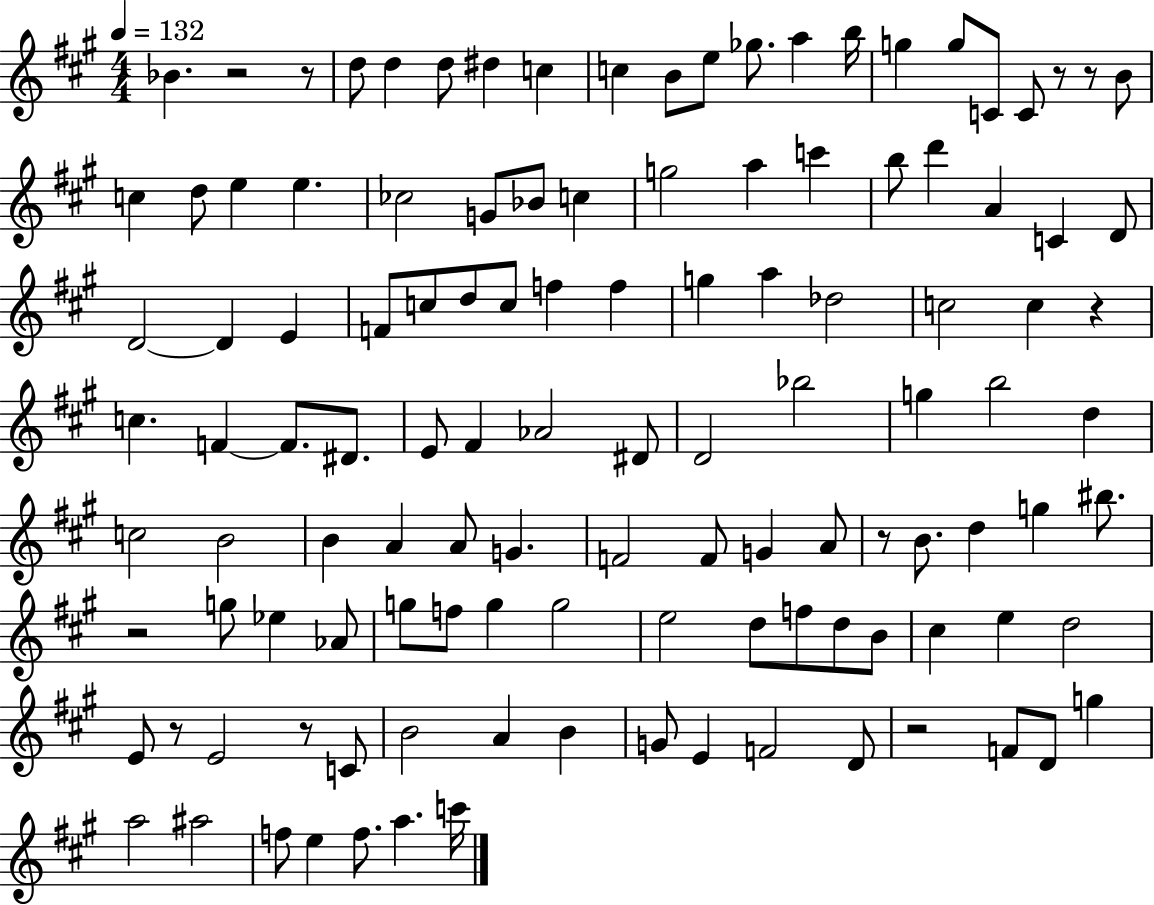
X:1
T:
M:4/4
L:1/8
Q:1/4=132
K:A
_B3 z4 z | d d2 d ^d2 =c2 | =c2 B e _g3/2 a2 b/2 | =g2 =g =C =C z z B |
=c2 d e2 e3 | _c4 =G _B =c2 | =g4 a2 =c'2 | b d'2 A2 =C2 D |
D4- D2 E2 | =F =c d =c =f2 =f2 | =g2 a2 _d4 | =c4 =c2 z2 |
=c3 =F2- =F3/2 ^D3/2 | E F2 _A4 ^D | D4 _b4 | =g2 b4 d2 |
=c4 B4 | B2 A2 A =G3 | =F4 =F =G2 A | z B3/2 d2 =g2 ^b3/2 |
z4 =g _e2 _A | =g =f =g2 =g4 | e4 d =f d B | c2 e2 d4 |
E z E4 z =C | B4 A2 B2 | =G E2 =F4 D | z4 =F D =g2 |
a4 ^a4 | =f e2 =f3/2 a3 =c'/2 |]